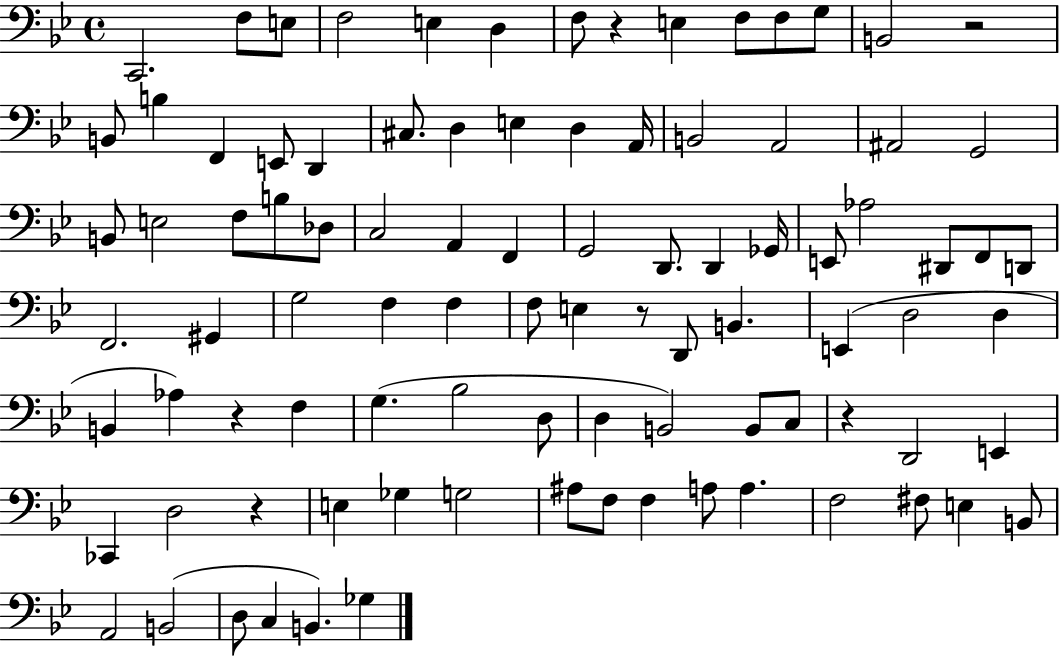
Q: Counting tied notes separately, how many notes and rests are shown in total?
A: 93